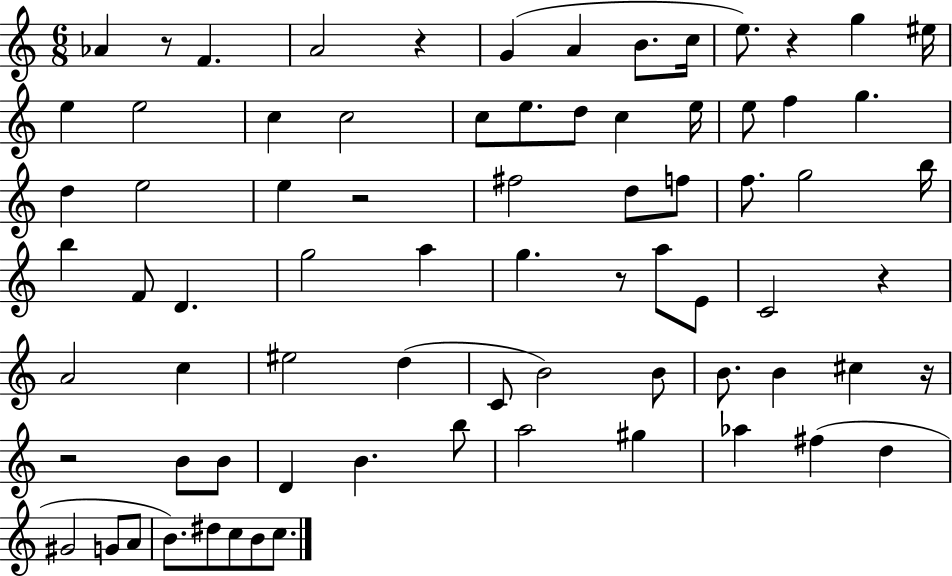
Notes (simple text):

Ab4/q R/e F4/q. A4/h R/q G4/q A4/q B4/e. C5/s E5/e. R/q G5/q E#5/s E5/q E5/h C5/q C5/h C5/e E5/e. D5/e C5/q E5/s E5/e F5/q G5/q. D5/q E5/h E5/q R/h F#5/h D5/e F5/e F5/e. G5/h B5/s B5/q F4/e D4/q. G5/h A5/q G5/q. R/e A5/e E4/e C4/h R/q A4/h C5/q E#5/h D5/q C4/e B4/h B4/e B4/e. B4/q C#5/q R/s R/h B4/e B4/e D4/q B4/q. B5/e A5/h G#5/q Ab5/q F#5/q D5/q G#4/h G4/e A4/e B4/e. D#5/e C5/e B4/e C5/e.